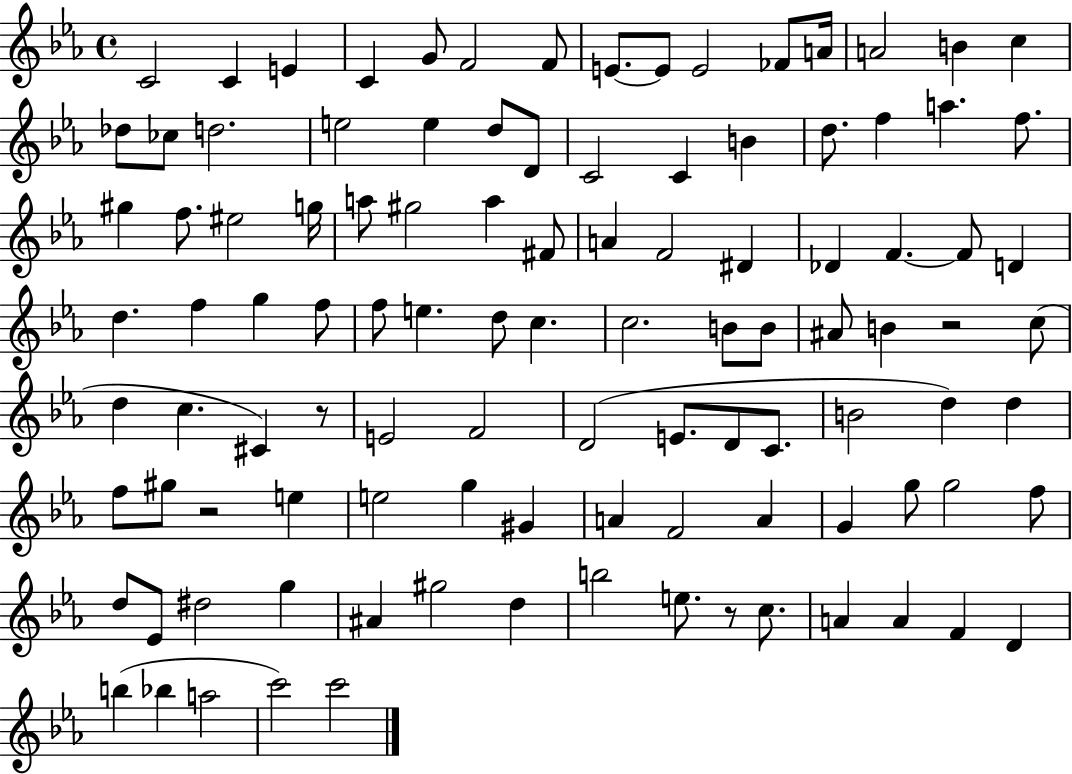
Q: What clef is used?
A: treble